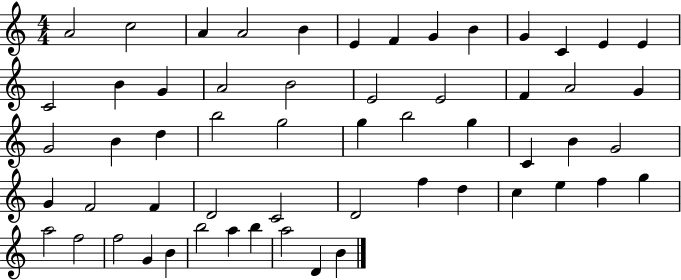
{
  \clef treble
  \numericTimeSignature
  \time 4/4
  \key c \major
  a'2 c''2 | a'4 a'2 b'4 | e'4 f'4 g'4 b'4 | g'4 c'4 e'4 e'4 | \break c'2 b'4 g'4 | a'2 b'2 | e'2 e'2 | f'4 a'2 g'4 | \break g'2 b'4 d''4 | b''2 g''2 | g''4 b''2 g''4 | c'4 b'4 g'2 | \break g'4 f'2 f'4 | d'2 c'2 | d'2 f''4 d''4 | c''4 e''4 f''4 g''4 | \break a''2 f''2 | f''2 g'4 b'4 | b''2 a''4 b''4 | a''2 d'4 b'4 | \break \bar "|."
}